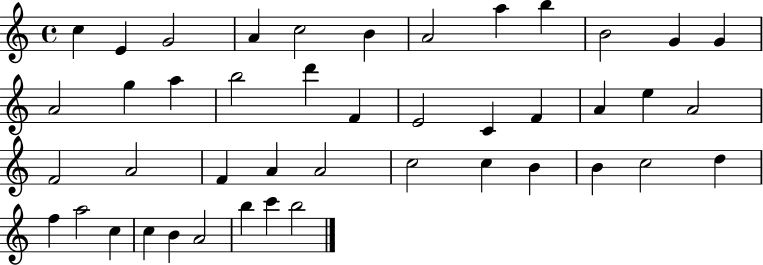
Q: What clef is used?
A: treble